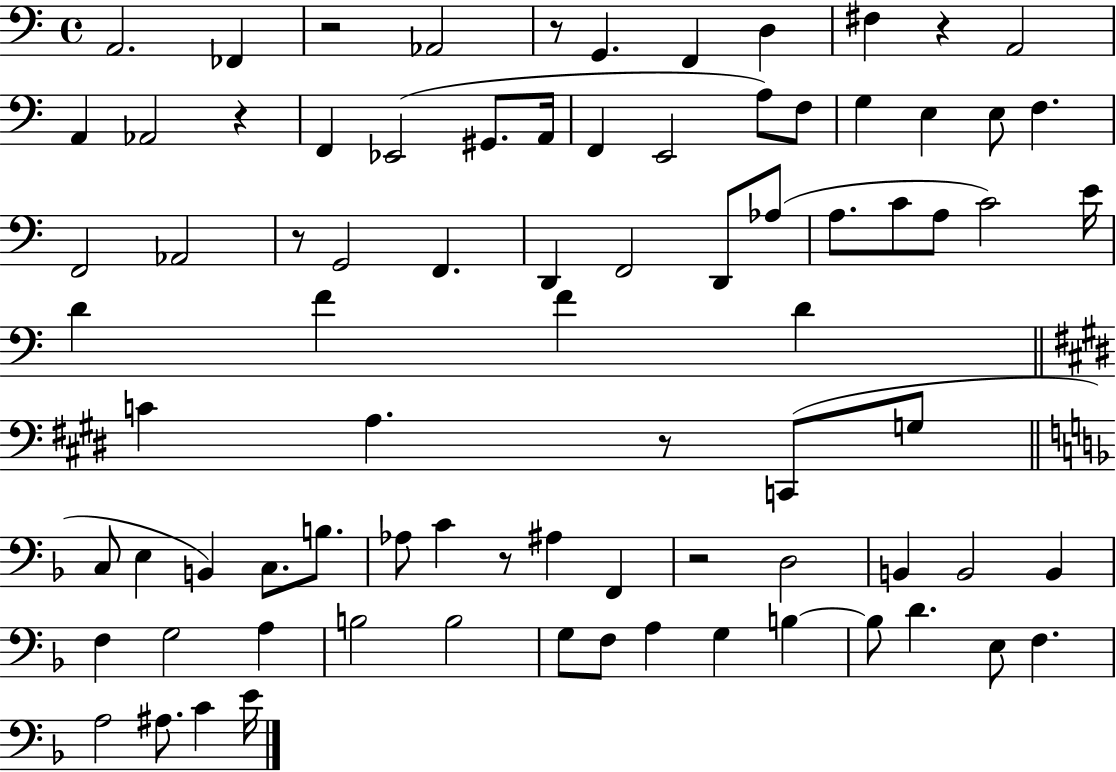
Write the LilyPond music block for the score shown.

{
  \clef bass
  \time 4/4
  \defaultTimeSignature
  \key c \major
  a,2. fes,4 | r2 aes,2 | r8 g,4. f,4 d4 | fis4 r4 a,2 | \break a,4 aes,2 r4 | f,4 ees,2( gis,8. a,16 | f,4 e,2 a8) f8 | g4 e4 e8 f4. | \break f,2 aes,2 | r8 g,2 f,4. | d,4 f,2 d,8 aes8( | a8. c'8 a8 c'2) e'16 | \break d'4 f'4 f'4 d'4 | \bar "||" \break \key e \major c'4 a4. r8 c,8( g8 | \bar "||" \break \key f \major c8 e4 b,4) c8. b8. | aes8 c'4 r8 ais4 f,4 | r2 d2 | b,4 b,2 b,4 | \break f4 g2 a4 | b2 b2 | g8 f8 a4 g4 b4~ | b8 d'4. e8 f4. | \break a2 ais8. c'4 e'16 | \bar "|."
}